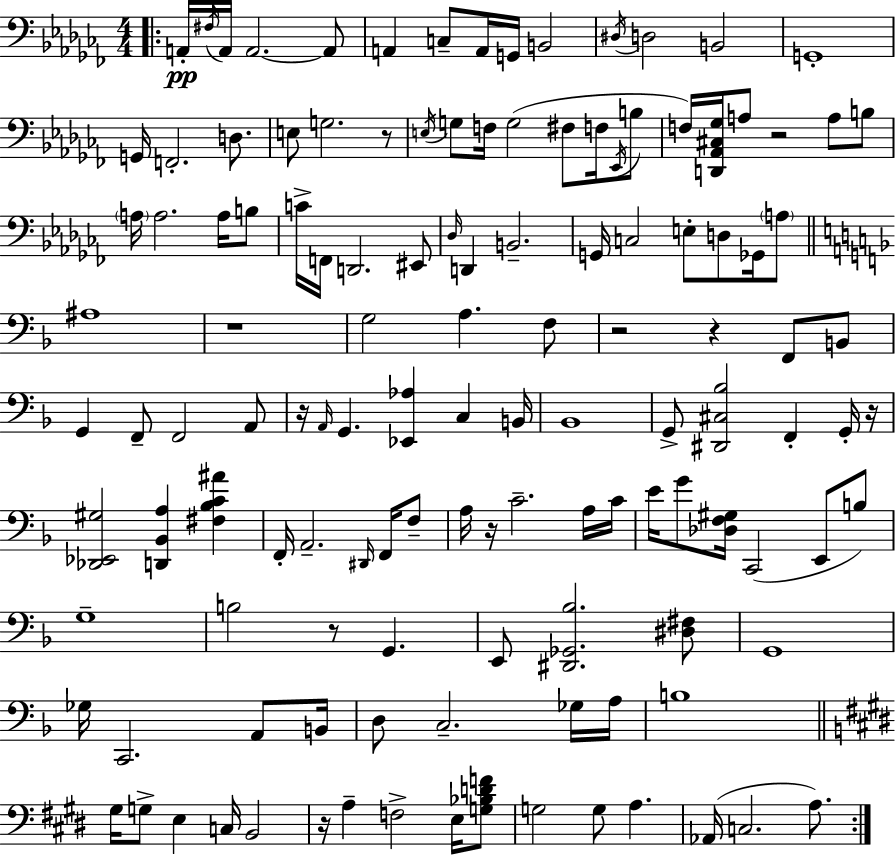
A2/s {F#3/s} A2/s A2/h. A2/e A2/q C3/e A2/s G2/s B2/h {D#3/s} D3/h B2/h G2/w G2/s F2/h. D3/e. E3/e G3/h. R/e {E3/s} G3/e F3/s G3/h F#3/e F3/s {Eb2/s} B3/e F3/s [D2,Ab2,C#3,Gb3]/s A3/e R/h A3/e B3/e A3/s A3/h. A3/s B3/e C4/s F2/s D2/h. E#2/e {Db3/s} D2/q B2/h. G2/s C3/h E3/e D3/e Gb2/s A3/e A#3/w R/w G3/h A3/q. F3/e R/h R/q F2/e B2/e G2/q F2/e F2/h A2/e R/s {A2/s} G2/q. [Eb2,Ab3]/q C3/q B2/s Bb2/w G2/e [D#2,C#3,Bb3]/h F2/q G2/s R/s [Db2,Eb2,G#3]/h [D2,Bb2,A3]/q [F#3,Bb3,C4,A#4]/q F2/s A2/h. {D#2/s} F2/s F3/e A3/s R/s C4/h. A3/s C4/s E4/s G4/e [Db3,F3,G#3]/s C2/h E2/e B3/e G3/w B3/h R/e G2/q. E2/e [D#2,Gb2,Bb3]/h. [D#3,F#3]/e G2/w Gb3/s C2/h. A2/e B2/s D3/e C3/h. Gb3/s A3/s B3/w G#3/s G3/e E3/q C3/s B2/h R/s A3/q F3/h E3/s [G3,Bb3,D4,F4]/e G3/h G3/e A3/q. Ab2/s C3/h. A3/e.